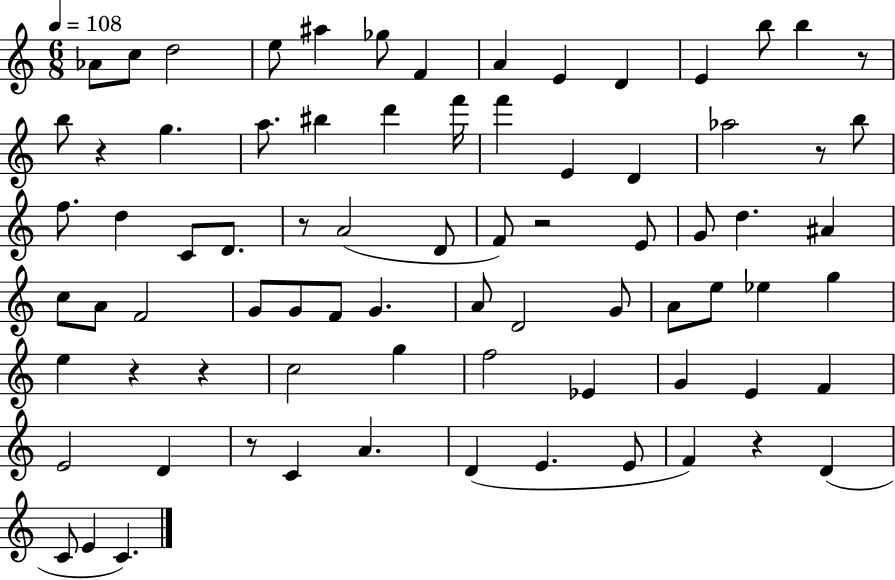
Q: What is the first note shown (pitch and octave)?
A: Ab4